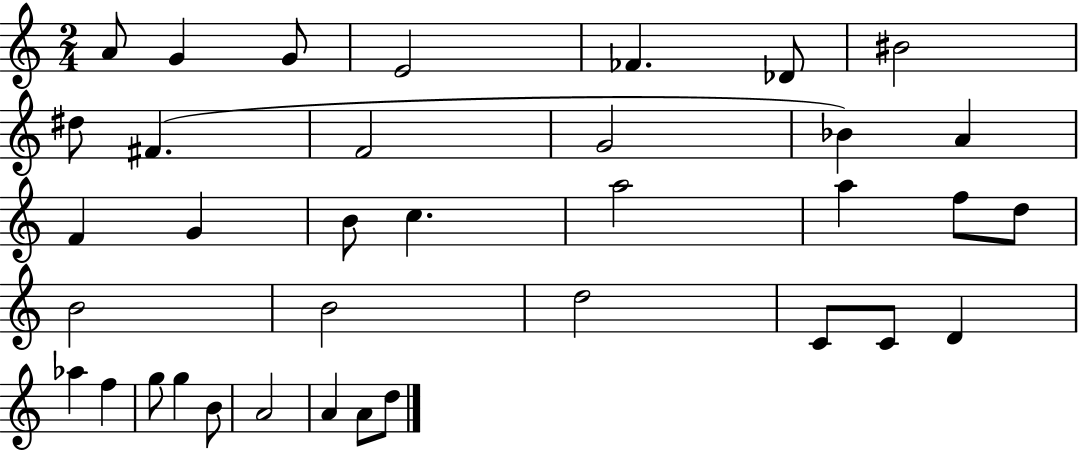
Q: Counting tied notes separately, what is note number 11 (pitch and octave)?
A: G4